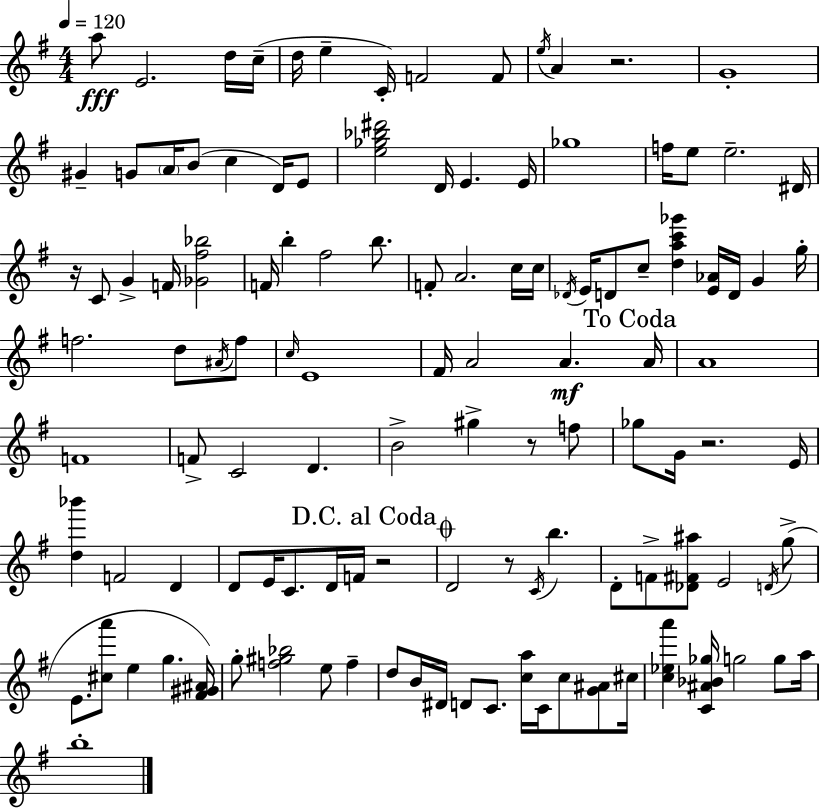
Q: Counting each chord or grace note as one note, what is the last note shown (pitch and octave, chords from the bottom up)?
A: B5